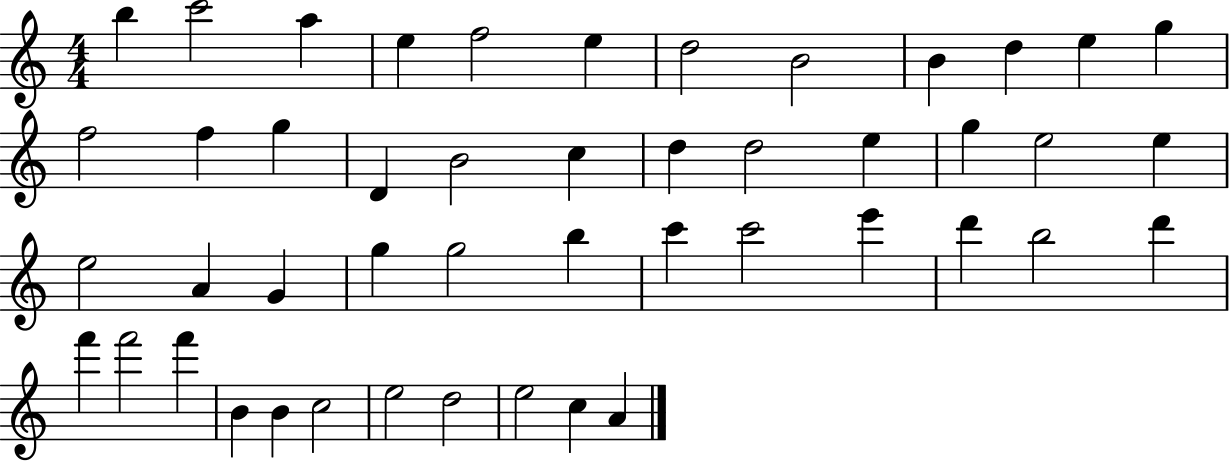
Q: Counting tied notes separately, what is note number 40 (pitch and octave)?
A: B4